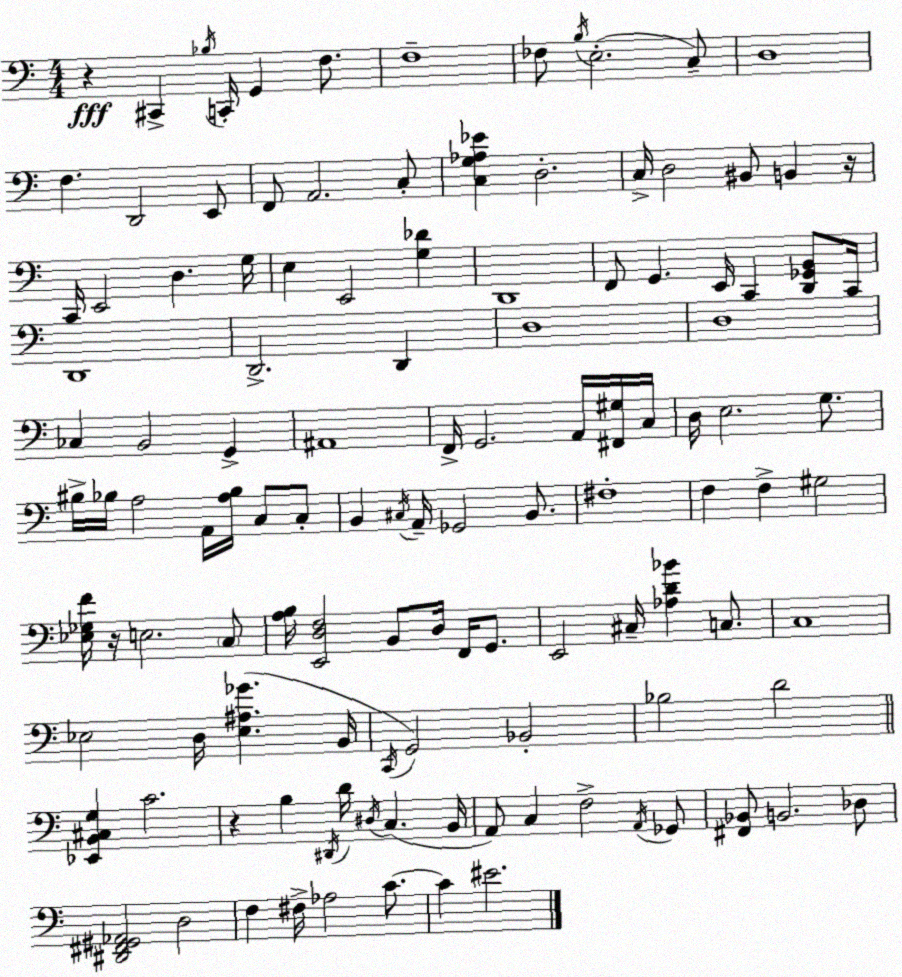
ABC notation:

X:1
T:
M:4/4
L:1/8
K:Am clef=bass
!fff!z2 !accent!^C,,2 {/_B,/2} .=C,,/2 G,,2 F,3/2 | !tenuto!F,8 | _F, {/B,/2} (.E,6 !tenuto!C,) | D,8 |
F,3 D,,4 E,, | F,, A,,6 .C, | [C,G,_A,_E]2 .D,6 | !accent!C,/2 D,4 ^B,, =B,,2 z/2 |
C,,/2 E,,4 D,3 G,/2 | E,2 E,,4 [G,_D]2 | D,,8 | F,, G,,3 E,,/2 C,,2 [D,,_G,,B,,] C,,/2 |
D,,8 | !accent!D,,6 D,,2 | D,8 | D,8 |
_C,2 B,,4 !accent!G,,2 | ^A,,8 | !accent!F,,/2 G,,6 A,,/2 [^F,,^G,]/2 C,/2 | D,/2 E,6 G,3/2 |
!accent!^B,/2 _B,/2 A,4 A,,/2 [A,_B,]/2 C, .C, | B,,2 {/^C,/2} !tenuto!A,,/2 _G,,4 B,,3/2 | .^F,8 | F,2 !accent!F,2 ^G,4 |
[_E,_G,F]/2 z/2 =E,6 C, | [A,B,]/2 [E,,D,F,]4 B,, D,/2 F,,/2 G,,3/2 | E,,4 !tenuto!^C,/2 [_A,D_B]2 =C,3/2 | C,8 |
_E,4 D,/2 ([_E,^A,_G]3 B,,/2 | {/C,,/2} G,,4) ._B,,4 | _B,4 D4 ||
K:C clef=bass
[_E,,B,,^C,G,]2 =C6 | z2 B,2 {/^D,,/2} =D/2 {/^D,/2} (C,3 B,,/2 | A,,) C,2 !accent!F,4 {/A,,/2} _G,, | [^F,,_B,,] =B,,6 _D, |
[^D,,^F,,^G,,_A,,]4 =D,4 | F,2 !accent!^F,/2 _A,4 C3/2- | C2 ^E6 |]